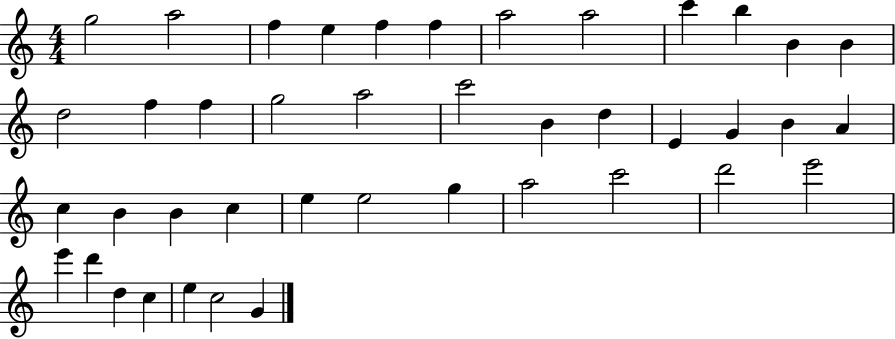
X:1
T:
M:4/4
L:1/8
K:C
g4 a4 | f2 e2 f2 f2 | a4 a4 | c'2 b2 B2 B2 |
d4 f2 f2 | g4 a4 | c'4 B2 d2 | E2 G2 B2 A2 |
c2 B2 B2 c2 | e2 e4 g2 | a4 c'4 | d'4 e'4 |
e'2 d'2 d2 c2 | e2 c4 G2 |]